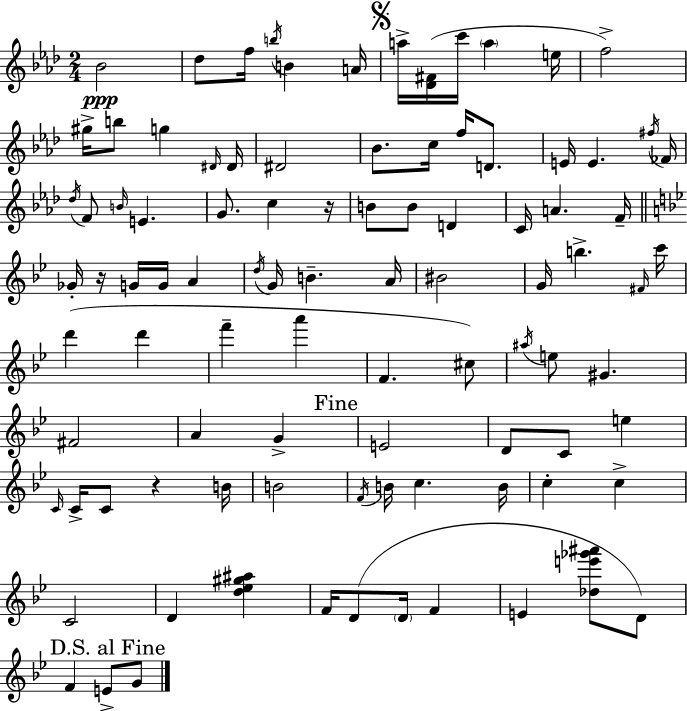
{
  \clef treble
  \numericTimeSignature
  \time 2/4
  \key aes \major
  bes'2\ppp | des''8 f''16 \acciaccatura { b''16 } b'4 a'16 | \mark \markup { \musicglyph "scripts.segno" } a''16-> <des' fis'>16( c'''16 \parenthesize a''4 e''16 | f''2->) | \break gis''16-> b''8 g''4 \grace { dis'16 } dis'16 | dis'2 | bes'8. c''16 f''16 d'8. | e'16 e'4. \acciaccatura { fis''16 } fes'16 | \break \acciaccatura { des''16 } f'8 \grace { b'16 } e'4. | g'8. c''4 r16 | b'8 b'8 d'4 | c'16 a'4. f'16-- | \break \bar "||" \break \key bes \major ges'16-. r16 g'16 g'16 a'4 | \acciaccatura { d''16 } g'16 b'4.-- a'16 | bis'2 | g'16 b''4.-> \grace { fis'16 } c'''16 | \break d'''4( d'''4 | f'''4-- a'''4 | f'4. cis''8) | \acciaccatura { ais''16 } e''8 gis'4. | \break fis'2 | a'4 g'4-> | \once \override Score.RehearsalMark.break-visibility = #begin-of-line-invisible \once \override Score.RehearsalMark.self-alignment-X = #RIGHT \mark "Fine" e'2 | d'8 c'8 e''4 | \break \grace { c'16 } c'16-> c'8 r4 b'16 | b'2 | \acciaccatura { f'16 } b'16 c''4. b'16 | c''4-. c''4-> | \break c'2 | d'4 <d'' ees'' gis'' ais''>4 | f'16 d'8( \parenthesize d'16 f'4 | e'4 <des'' e''' ges''' ais'''>8 d'8) | \break f'4 e'8-> g'8 | \once \override Score.RehearsalMark.break-visibility = #begin-of-line-invisible \once \override Score.RehearsalMark.self-alignment-X = #RIGHT \mark "D.S. al Fine" \bar "|."
}